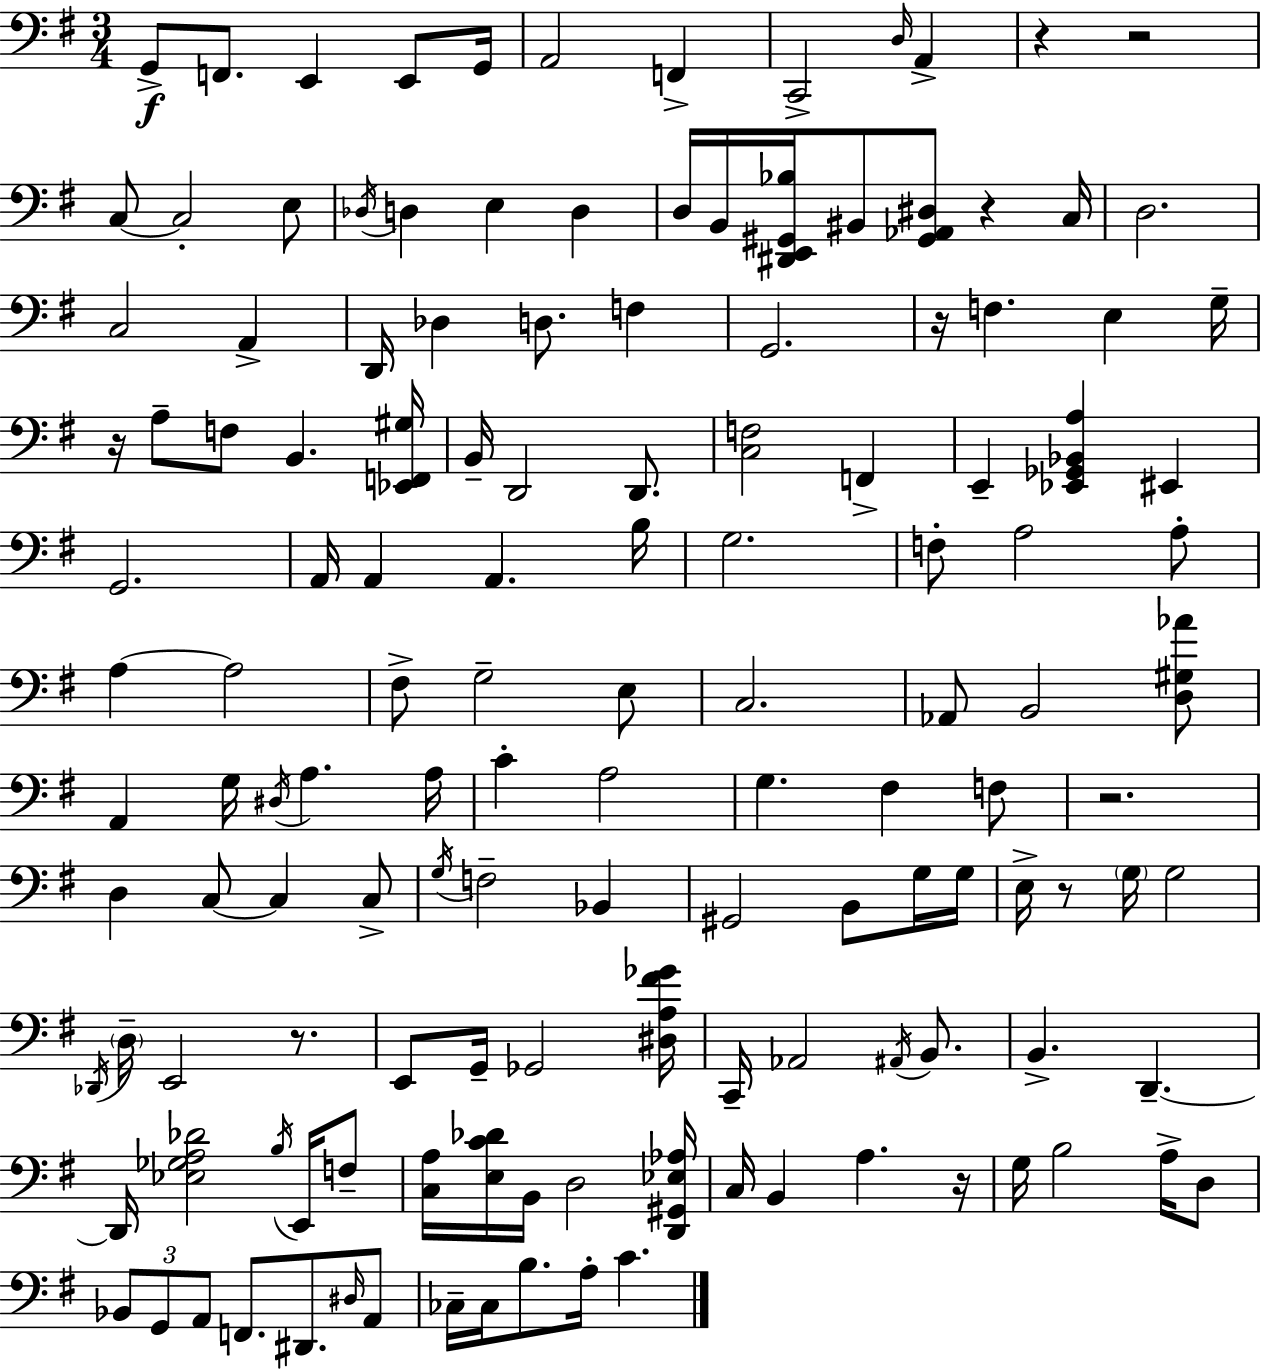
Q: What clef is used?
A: bass